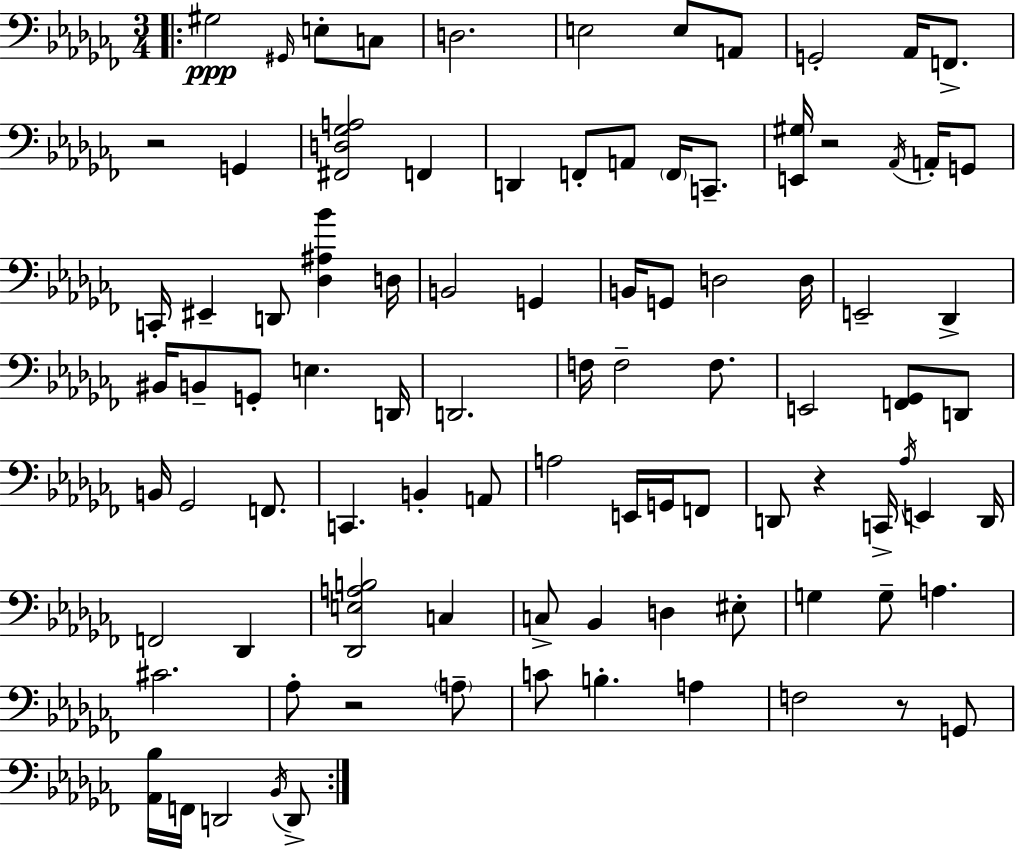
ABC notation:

X:1
T:
M:3/4
L:1/8
K:Abm clef=bass
|: !ppp!^G,4 {^G,,/2} .=E, =C, | =D,6 | =E,4 =E, =A,, | .=G,,4 A,,/2 !accent!=F,,3/2 |
z4 =G,,2 | [^F,,=D,G,=A,]4 =F,,2 | =D,,2 .=F,, =A,, =F,,/2 !tenuto!=C,,3/2 | [=E,,^G,]/2 z4 {/A,,/2} .=A,,/2 =G,, |
.=C,,/2 !tenuto!^E,,2 =D,, [_D,^A,B]2 =D,/2 | =B,,4 =G,,2 | =B,,/2 =G,, =D,4 =D,/2 | !tenuto!=E,,4 !accent!D,,2 |
^B,,/2 !tenuto!=B,, .=G,, =E,3 =D,,/2 | =D,,6 | =F,/2 !tenuto!=F,4 =F,3/2 | =E,,4 [=F,,G,,] =D,, |
=B,,/2 G,,4 =F,,3/2 | =C,,3 .=B,,2 =A,, | =A,4 =E,,/2 =G,,/2 =F,, | =D,, z2 !accent!=C,,/2 {/A,/2} =E,,2 =D,,/2 |
=F,,4 D,,2 | [D,,=E,=A,=B,]4 =C,2 | !accent!=C, B,,2 =D,2 .^E, | =G,2 !tenuto!=G, =A,3 |
^C6 | .A, z4 !tenuto!=A, | =C .=B,3 =A,2 | =F,4 z =G,, |
[A,,B,]/2 =F,,/2 =D,,4 {/B,,/2} !accent!=D,, :|